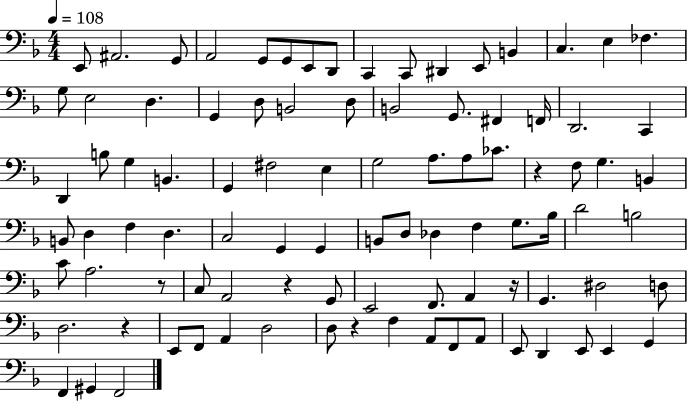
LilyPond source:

{
  \clef bass
  \numericTimeSignature
  \time 4/4
  \key f \major
  \tempo 4 = 108
  e,8 ais,2. g,8 | a,2 g,8 g,8 e,8 d,8 | c,4 c,8 dis,4 e,8 b,4 | c4. e4 fes4. | \break g8 e2 d4. | g,4 d8 b,2 d8 | b,2 g,8. fis,4 f,16 | d,2. c,4 | \break d,4 b8 g4 b,4. | g,4 fis2 e4 | g2 a8. a8 ces'8. | r4 f8 g4. b,4 | \break b,8 d4 f4 d4. | c2 g,4 g,4 | b,8 d8 des4 f4 g8. bes16 | d'2 b2 | \break c'8 a2. r8 | c8 a,2 r4 g,8 | e,2 f,8. a,4 r16 | g,4. dis2 d8 | \break d2. r4 | e,8 f,8 a,4 d2 | d8 r4 f4 a,8 f,8 a,8 | e,8 d,4 e,8 e,4 g,4 | \break f,4 gis,4 f,2 | \bar "|."
}